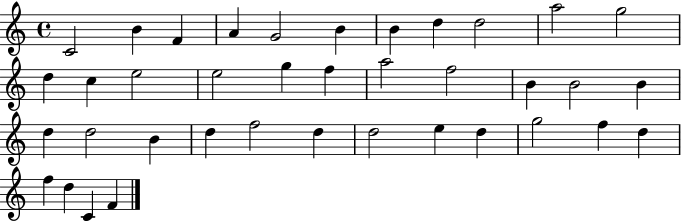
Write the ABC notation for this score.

X:1
T:
M:C
L:1/8
K:C
C4 B2 F2 | A2 G4 B2 | B2 d2 d4 | a4 g4 |
d2 c2 e4 | e4 g2 f2 | a4 f4 | B2 B4 B2 |
d2 d4 B2 | d2 f4 d2 | d4 e2 d2 | g4 f2 d2 |
f2 d2 C2 F2 |]